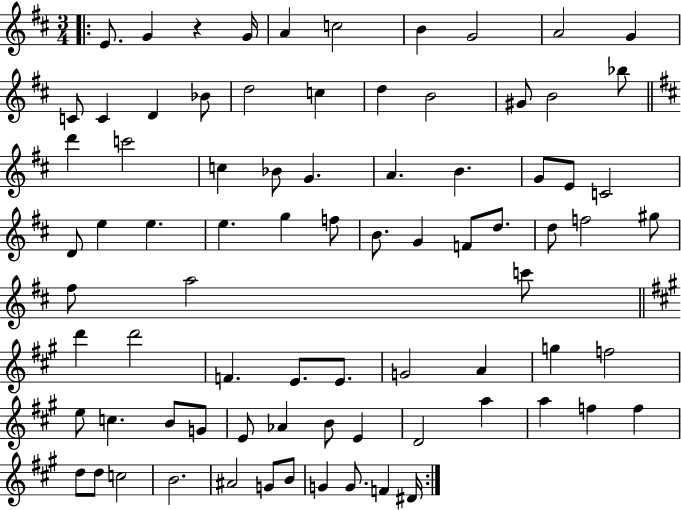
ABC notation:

X:1
T:
M:3/4
L:1/8
K:D
|: E3/2 G2 z2 G/2 | A2 =c4 | B2 G4 | A4 G2 |
=C =C2 D2 _B | d4 =c2 | d2 B4 | ^G B4 _b ||
K:D
d'2 =c'4 | =c2 _B G3 | A3 B3 | G E =C4 |
D e2 e3 | e3 g2 =f | B3/2 G2 =F d3/2 | d =f4 ^g |
f a4 =c' ||
K:A
d'2 d'4 | =F3 E3/2 E3/2 | =G4 A2 | =g2 =f4 |
e =c3 B =G | E _A2 B E2 | D4 a2 | a2 =f2 =f2 |
d d =c4 | B6 | ^A4 =G B | =G2 =G3/2 =F2 ^D/2 :|